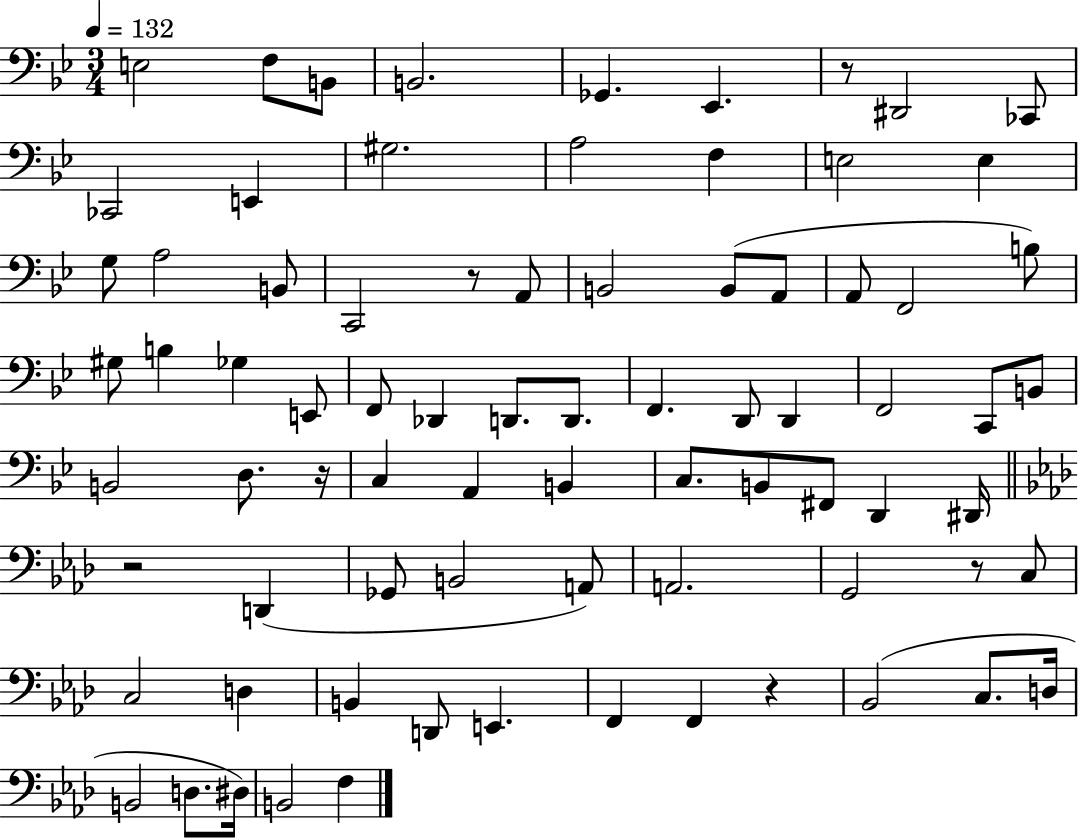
E3/h F3/e B2/e B2/h. Gb2/q. Eb2/q. R/e D#2/h Cb2/e Cb2/h E2/q G#3/h. A3/h F3/q E3/h E3/q G3/e A3/h B2/e C2/h R/e A2/e B2/h B2/e A2/e A2/e F2/h B3/e G#3/e B3/q Gb3/q E2/e F2/e Db2/q D2/e. D2/e. F2/q. D2/e D2/q F2/h C2/e B2/e B2/h D3/e. R/s C3/q A2/q B2/q C3/e. B2/e F#2/e D2/q D#2/s R/h D2/q Gb2/e B2/h A2/e A2/h. G2/h R/e C3/e C3/h D3/q B2/q D2/e E2/q. F2/q F2/q R/q Bb2/h C3/e. D3/s B2/h D3/e. D#3/s B2/h F3/q